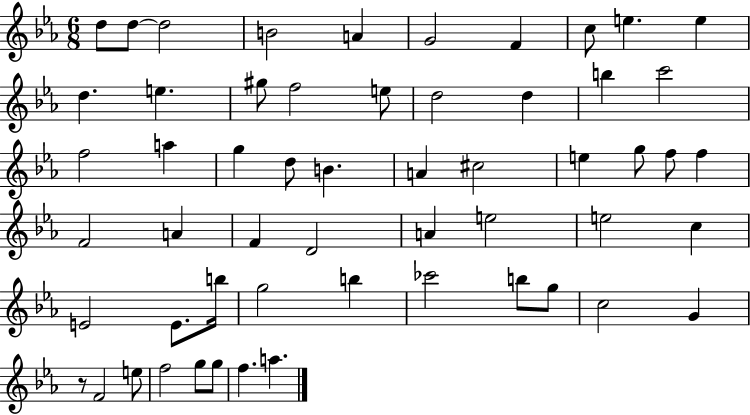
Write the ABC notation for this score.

X:1
T:
M:6/8
L:1/8
K:Eb
d d- d4 | =B4 =A2 | G4 F2 | c =e3 =e2 |
d3 =e3 | ^g f4 =e | d4 d2 | =b2 c'4 |
f4 =a2 | g2 d =B3 | =A2 ^c4 | =e2 g f f2 |
F4 =A2 | F2 D4 | =A2 =e4 | =e4 c2 |
=E4 =E3/2 =b/2 | g4 =b2 | _c'4 =b g | c4 G2 |
z F4 =e | f4 g g | f3 =a3 |]